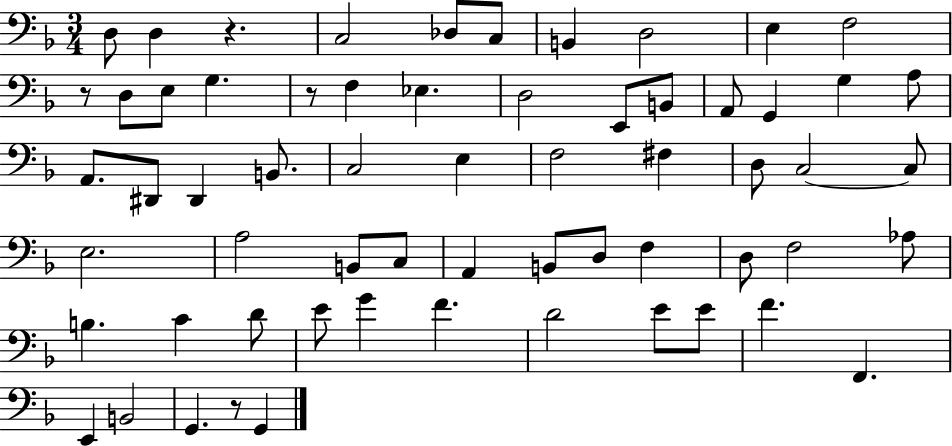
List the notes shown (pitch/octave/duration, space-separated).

D3/e D3/q R/q. C3/h Db3/e C3/e B2/q D3/h E3/q F3/h R/e D3/e E3/e G3/q. R/e F3/q Eb3/q. D3/h E2/e B2/e A2/e G2/q G3/q A3/e A2/e. D#2/e D#2/q B2/e. C3/h E3/q F3/h F#3/q D3/e C3/h C3/e E3/h. A3/h B2/e C3/e A2/q B2/e D3/e F3/q D3/e F3/h Ab3/e B3/q. C4/q D4/e E4/e G4/q F4/q. D4/h E4/e E4/e F4/q. F2/q. E2/q B2/h G2/q. R/e G2/q